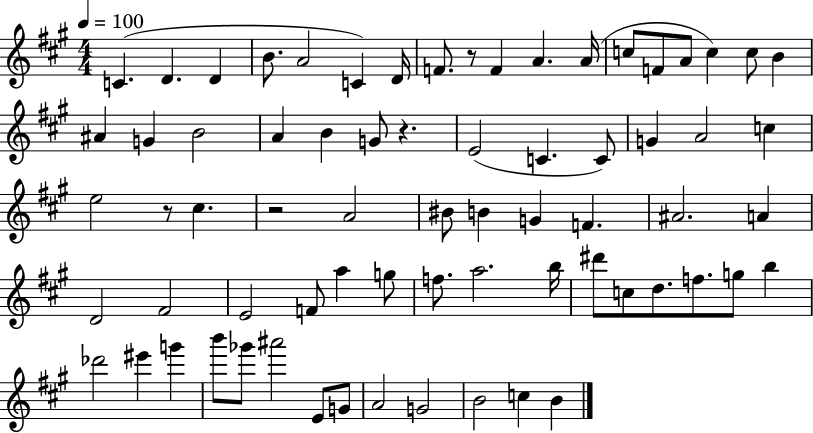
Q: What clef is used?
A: treble